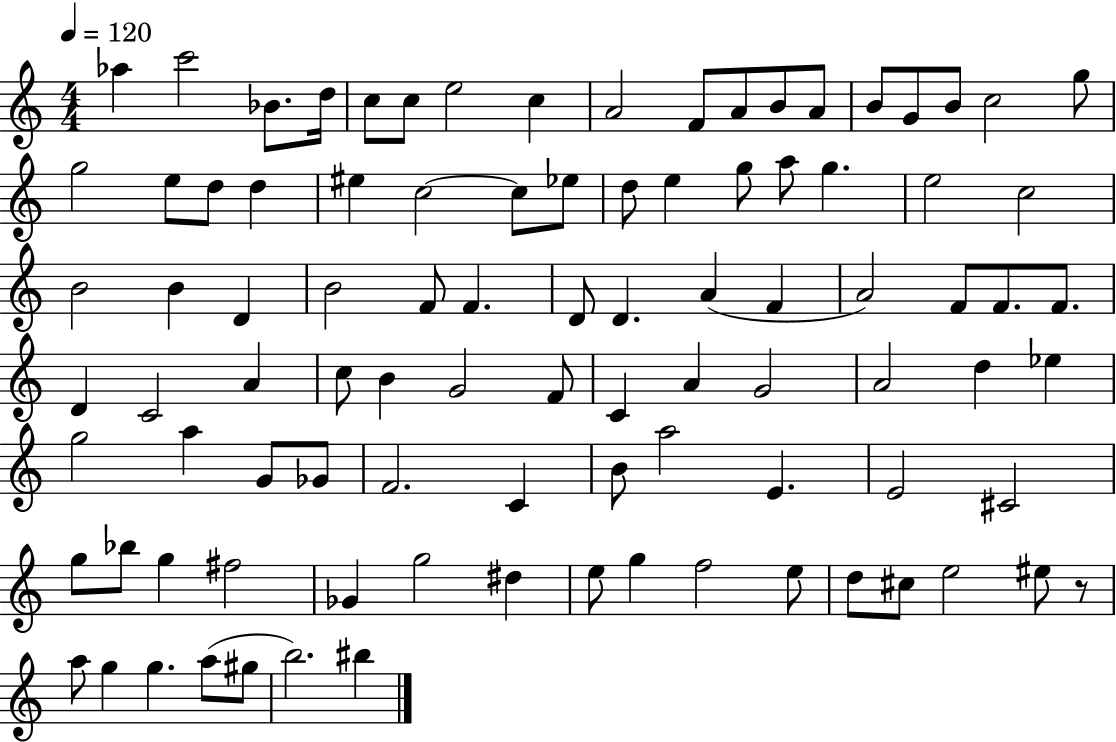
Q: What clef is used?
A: treble